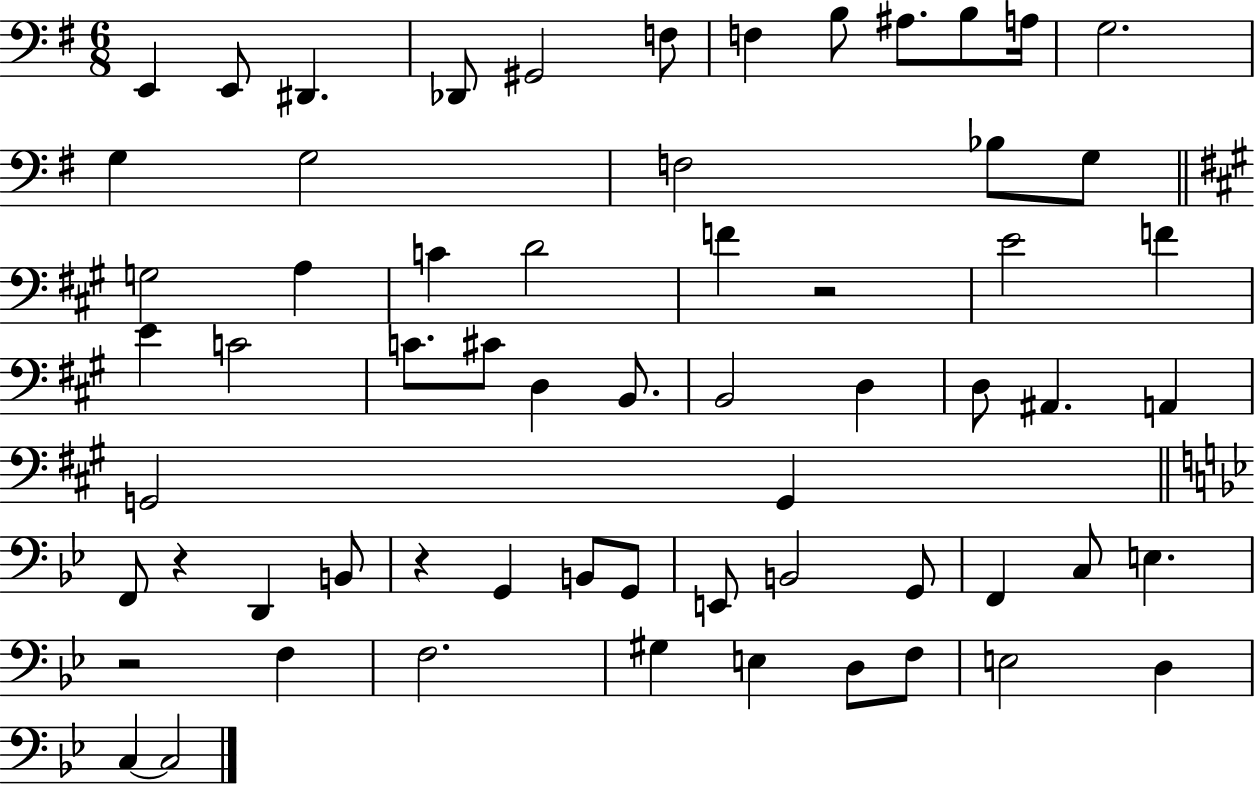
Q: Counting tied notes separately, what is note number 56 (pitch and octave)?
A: E3